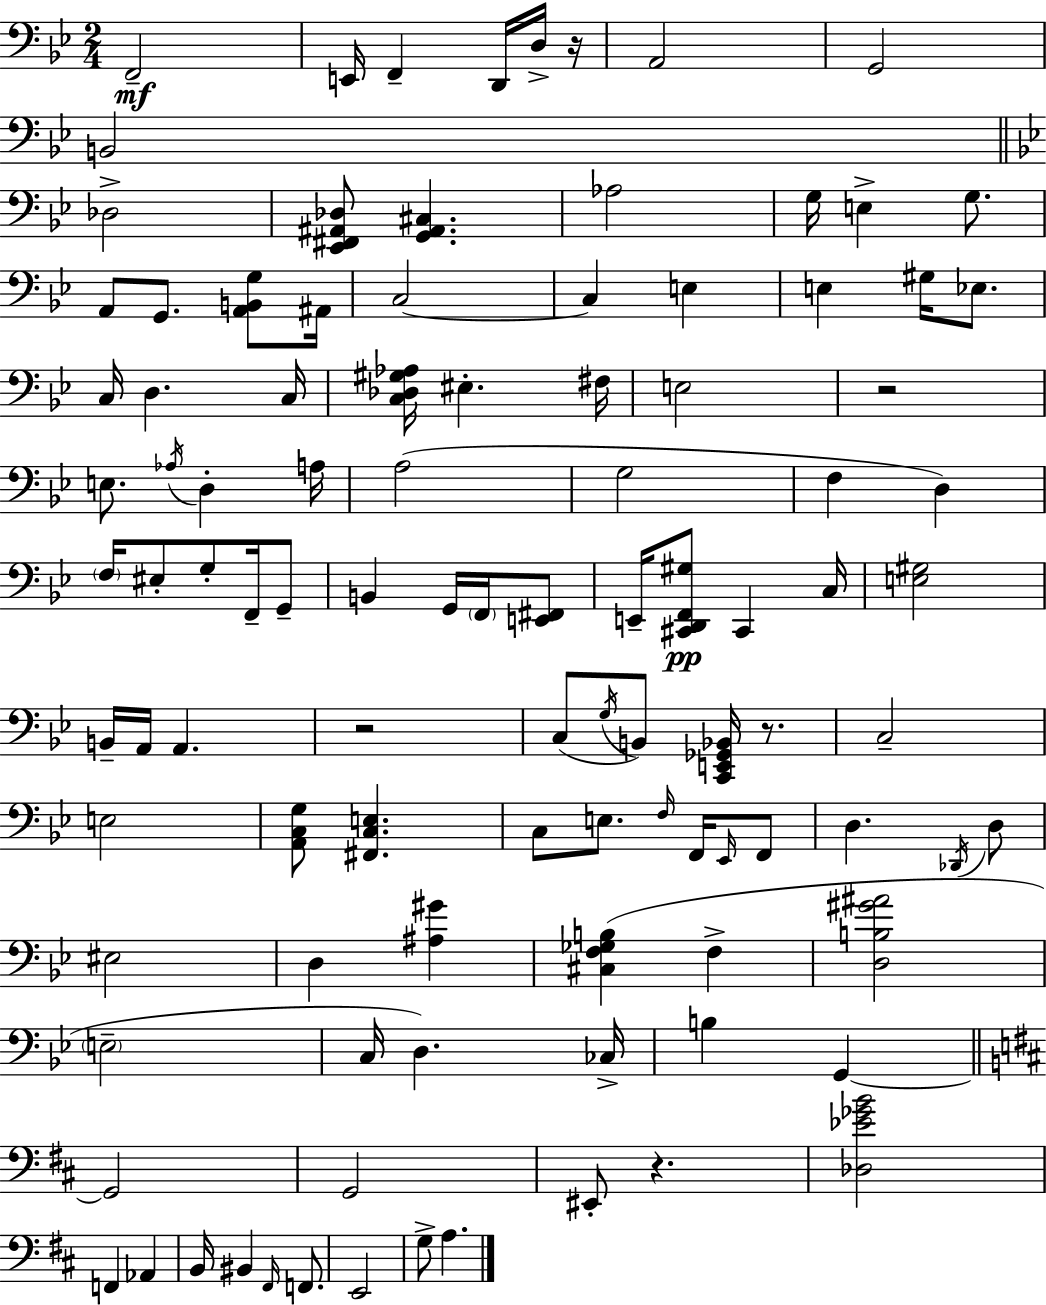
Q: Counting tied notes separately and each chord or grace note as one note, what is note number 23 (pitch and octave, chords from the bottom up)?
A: E3